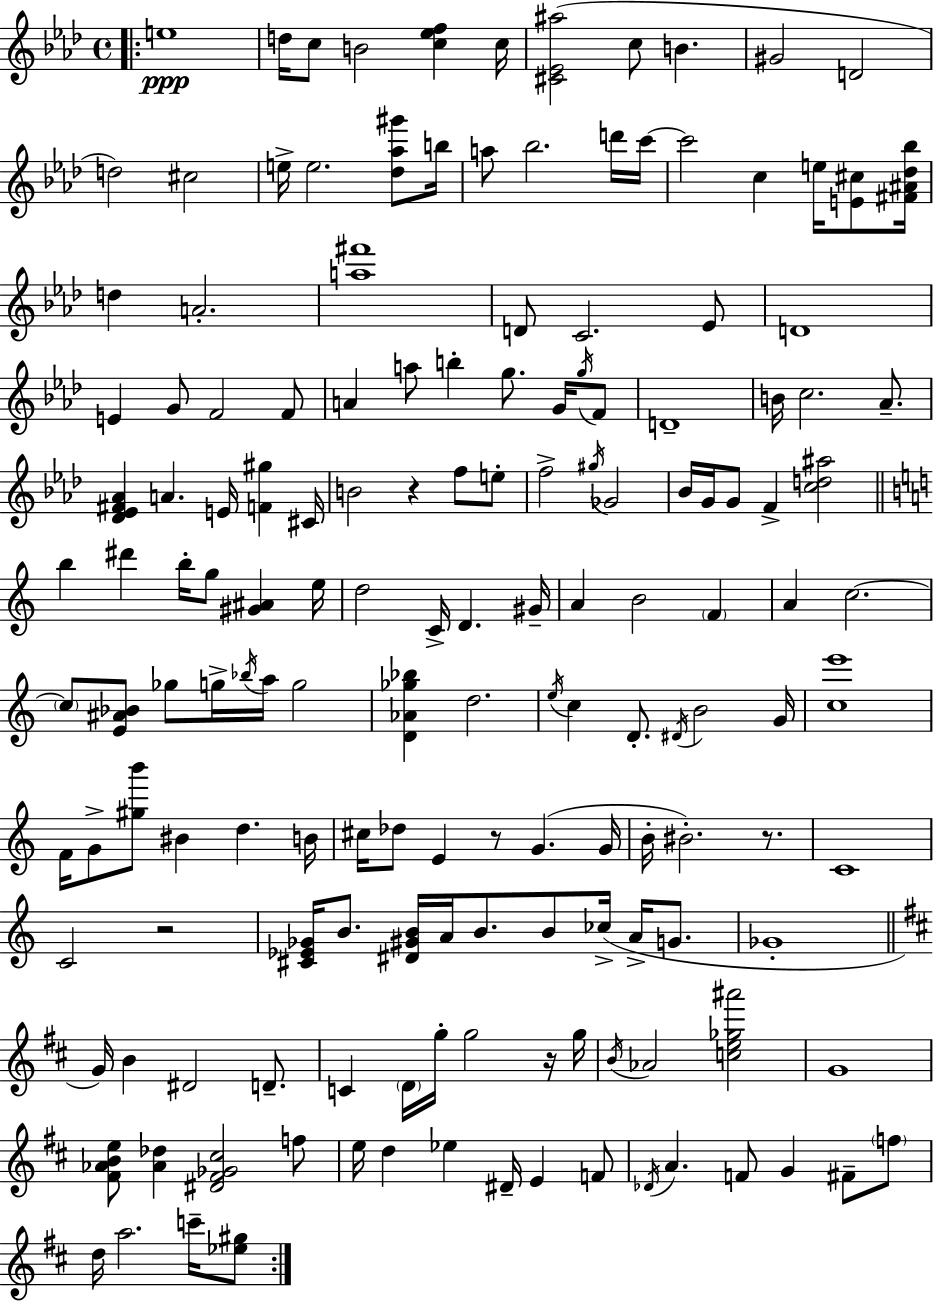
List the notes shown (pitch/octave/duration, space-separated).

E5/w D5/s C5/e B4/h [C5,Eb5,F5]/q C5/s [C#4,Eb4,A#5]/h C5/e B4/q. G#4/h D4/h D5/h C#5/h E5/s E5/h. [Db5,Ab5,G#6]/e B5/s A5/e Bb5/h. D6/s C6/s C6/h C5/q E5/s [E4,C#5]/e [F#4,A#4,Db5,Bb5]/s D5/q A4/h. [A5,F#6]/w D4/e C4/h. Eb4/e D4/w E4/q G4/e F4/h F4/e A4/q A5/e B5/q G5/e. G4/s {G5/s} F4/e D4/w B4/s C5/h. Ab4/e. [Db4,Eb4,F#4,Ab4]/q A4/q. E4/s [F4,G#5]/q C#4/s B4/h R/q F5/e E5/e F5/h {G#5/s} Gb4/h Bb4/s G4/s G4/e F4/q [C5,D5,A#5]/h B5/q D#6/q B5/s G5/e [G#4,A#4]/q E5/s D5/h C4/s D4/q. G#4/s A4/q B4/h F4/q A4/q C5/h. C5/e [E4,A#4,Bb4]/e Gb5/e G5/s {Bb5/s} A5/s G5/h [D4,Ab4,Gb5,Bb5]/q D5/h. {E5/s} C5/q D4/e. {D#4/s} B4/h G4/s [C5,E6]/w F4/s G4/e [G#5,B6]/e B#4/q D5/q. B4/s C#5/s Db5/e E4/q R/e G4/q. G4/s B4/s B#4/h. R/e. C4/w C4/h R/h [C#4,Eb4,Gb4]/s B4/e. [D#4,G#4,B4]/s A4/s B4/e. B4/e Cb5/s A4/s G4/e. Gb4/w G4/s B4/q D#4/h D4/e. C4/q D4/s G5/s G5/h R/s G5/s {B4/s} Ab4/h [C5,E5,Gb5,A#6]/h G4/w [F#4,Ab4,B4,E5]/e [Ab4,Db5]/q [D#4,F#4,Gb4,C#5]/h F5/e E5/s D5/q Eb5/q D#4/s E4/q F4/e {Db4/s} A4/q. F4/e G4/q F#4/e F5/e D5/s A5/h. C6/s [Eb5,G#5]/e